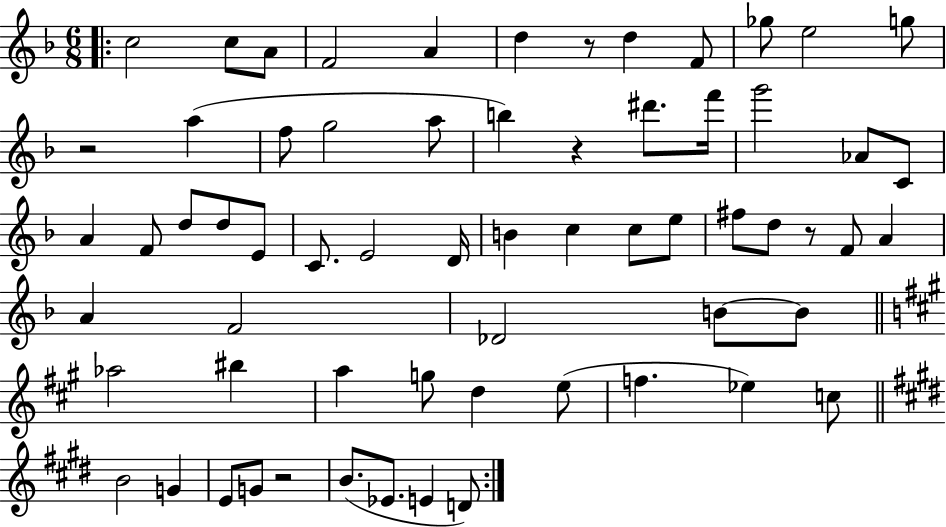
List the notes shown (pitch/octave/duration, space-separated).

C5/h C5/e A4/e F4/h A4/q D5/q R/e D5/q F4/e Gb5/e E5/h G5/e R/h A5/q F5/e G5/h A5/e B5/q R/q D#6/e. F6/s G6/h Ab4/e C4/e A4/q F4/e D5/e D5/e E4/e C4/e. E4/h D4/s B4/q C5/q C5/e E5/e F#5/e D5/e R/e F4/e A4/q A4/q F4/h Db4/h B4/e B4/e Ab5/h B#5/q A5/q G5/e D5/q E5/e F5/q. Eb5/q C5/e B4/h G4/q E4/e G4/e R/h B4/e. Eb4/e. E4/q D4/e